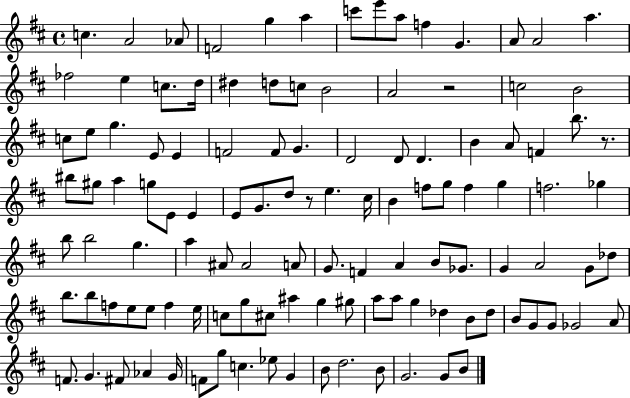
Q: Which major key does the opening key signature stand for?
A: D major